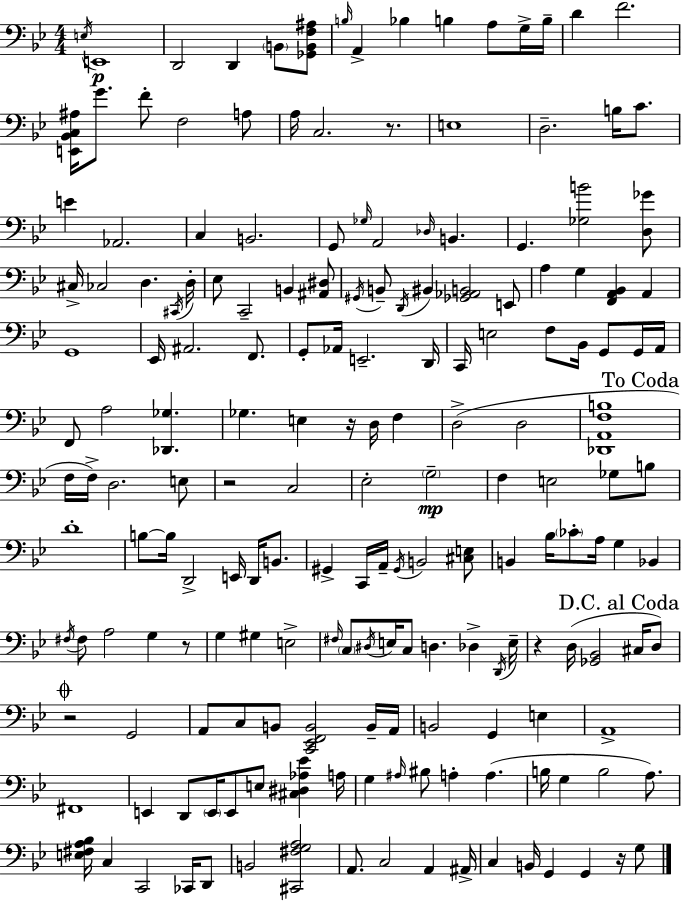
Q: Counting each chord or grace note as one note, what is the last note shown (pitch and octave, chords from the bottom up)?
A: G3